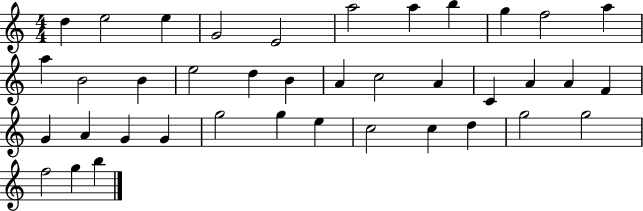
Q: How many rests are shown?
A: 0